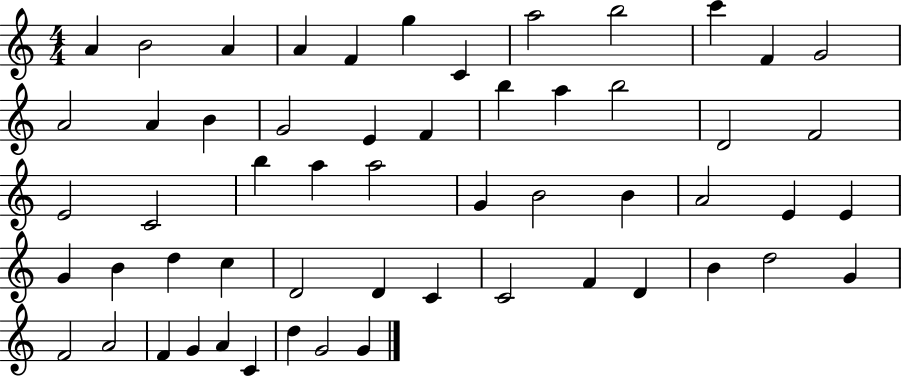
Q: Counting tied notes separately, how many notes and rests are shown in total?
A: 56